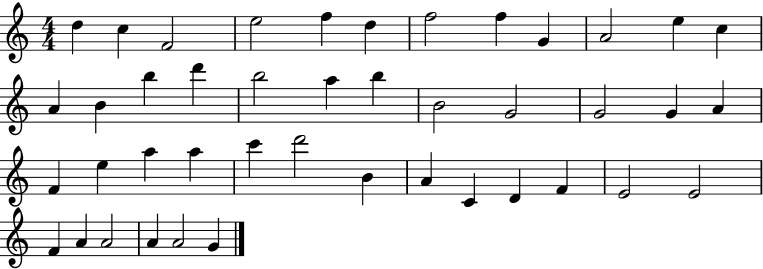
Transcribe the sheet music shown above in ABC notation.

X:1
T:
M:4/4
L:1/8
K:C
d2 c2 F4 | e4 f2 d2 | f4 f2 G2 | A4 e2 c2 |
A2 B2 b2 d'2 | b4 a2 b2 | B4 G4 | G4 G2 A2 |
F2 e2 a2 a2 | c'2 d'4 B2 | A2 C2 D2 F2 | E4 E4 |
F2 A2 A4 | A2 A4 G2 |]